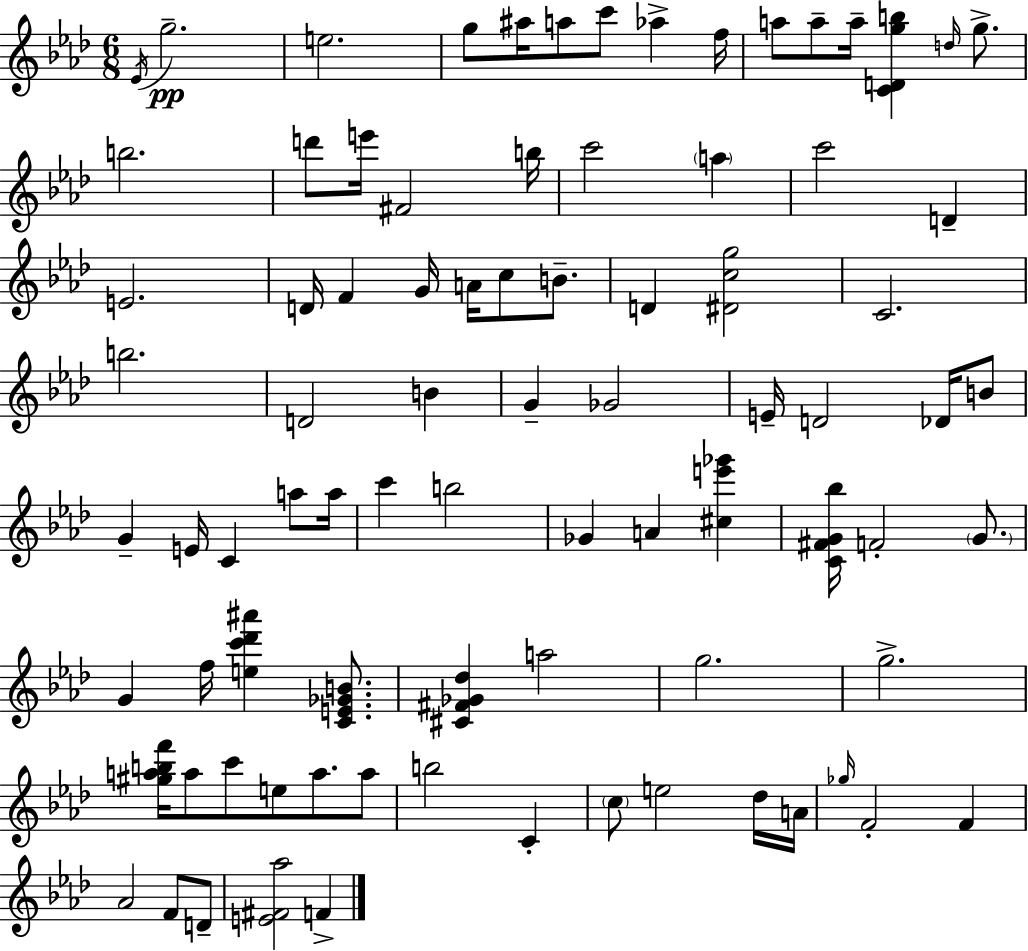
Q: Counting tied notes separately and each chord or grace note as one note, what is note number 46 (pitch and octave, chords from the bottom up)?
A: C4